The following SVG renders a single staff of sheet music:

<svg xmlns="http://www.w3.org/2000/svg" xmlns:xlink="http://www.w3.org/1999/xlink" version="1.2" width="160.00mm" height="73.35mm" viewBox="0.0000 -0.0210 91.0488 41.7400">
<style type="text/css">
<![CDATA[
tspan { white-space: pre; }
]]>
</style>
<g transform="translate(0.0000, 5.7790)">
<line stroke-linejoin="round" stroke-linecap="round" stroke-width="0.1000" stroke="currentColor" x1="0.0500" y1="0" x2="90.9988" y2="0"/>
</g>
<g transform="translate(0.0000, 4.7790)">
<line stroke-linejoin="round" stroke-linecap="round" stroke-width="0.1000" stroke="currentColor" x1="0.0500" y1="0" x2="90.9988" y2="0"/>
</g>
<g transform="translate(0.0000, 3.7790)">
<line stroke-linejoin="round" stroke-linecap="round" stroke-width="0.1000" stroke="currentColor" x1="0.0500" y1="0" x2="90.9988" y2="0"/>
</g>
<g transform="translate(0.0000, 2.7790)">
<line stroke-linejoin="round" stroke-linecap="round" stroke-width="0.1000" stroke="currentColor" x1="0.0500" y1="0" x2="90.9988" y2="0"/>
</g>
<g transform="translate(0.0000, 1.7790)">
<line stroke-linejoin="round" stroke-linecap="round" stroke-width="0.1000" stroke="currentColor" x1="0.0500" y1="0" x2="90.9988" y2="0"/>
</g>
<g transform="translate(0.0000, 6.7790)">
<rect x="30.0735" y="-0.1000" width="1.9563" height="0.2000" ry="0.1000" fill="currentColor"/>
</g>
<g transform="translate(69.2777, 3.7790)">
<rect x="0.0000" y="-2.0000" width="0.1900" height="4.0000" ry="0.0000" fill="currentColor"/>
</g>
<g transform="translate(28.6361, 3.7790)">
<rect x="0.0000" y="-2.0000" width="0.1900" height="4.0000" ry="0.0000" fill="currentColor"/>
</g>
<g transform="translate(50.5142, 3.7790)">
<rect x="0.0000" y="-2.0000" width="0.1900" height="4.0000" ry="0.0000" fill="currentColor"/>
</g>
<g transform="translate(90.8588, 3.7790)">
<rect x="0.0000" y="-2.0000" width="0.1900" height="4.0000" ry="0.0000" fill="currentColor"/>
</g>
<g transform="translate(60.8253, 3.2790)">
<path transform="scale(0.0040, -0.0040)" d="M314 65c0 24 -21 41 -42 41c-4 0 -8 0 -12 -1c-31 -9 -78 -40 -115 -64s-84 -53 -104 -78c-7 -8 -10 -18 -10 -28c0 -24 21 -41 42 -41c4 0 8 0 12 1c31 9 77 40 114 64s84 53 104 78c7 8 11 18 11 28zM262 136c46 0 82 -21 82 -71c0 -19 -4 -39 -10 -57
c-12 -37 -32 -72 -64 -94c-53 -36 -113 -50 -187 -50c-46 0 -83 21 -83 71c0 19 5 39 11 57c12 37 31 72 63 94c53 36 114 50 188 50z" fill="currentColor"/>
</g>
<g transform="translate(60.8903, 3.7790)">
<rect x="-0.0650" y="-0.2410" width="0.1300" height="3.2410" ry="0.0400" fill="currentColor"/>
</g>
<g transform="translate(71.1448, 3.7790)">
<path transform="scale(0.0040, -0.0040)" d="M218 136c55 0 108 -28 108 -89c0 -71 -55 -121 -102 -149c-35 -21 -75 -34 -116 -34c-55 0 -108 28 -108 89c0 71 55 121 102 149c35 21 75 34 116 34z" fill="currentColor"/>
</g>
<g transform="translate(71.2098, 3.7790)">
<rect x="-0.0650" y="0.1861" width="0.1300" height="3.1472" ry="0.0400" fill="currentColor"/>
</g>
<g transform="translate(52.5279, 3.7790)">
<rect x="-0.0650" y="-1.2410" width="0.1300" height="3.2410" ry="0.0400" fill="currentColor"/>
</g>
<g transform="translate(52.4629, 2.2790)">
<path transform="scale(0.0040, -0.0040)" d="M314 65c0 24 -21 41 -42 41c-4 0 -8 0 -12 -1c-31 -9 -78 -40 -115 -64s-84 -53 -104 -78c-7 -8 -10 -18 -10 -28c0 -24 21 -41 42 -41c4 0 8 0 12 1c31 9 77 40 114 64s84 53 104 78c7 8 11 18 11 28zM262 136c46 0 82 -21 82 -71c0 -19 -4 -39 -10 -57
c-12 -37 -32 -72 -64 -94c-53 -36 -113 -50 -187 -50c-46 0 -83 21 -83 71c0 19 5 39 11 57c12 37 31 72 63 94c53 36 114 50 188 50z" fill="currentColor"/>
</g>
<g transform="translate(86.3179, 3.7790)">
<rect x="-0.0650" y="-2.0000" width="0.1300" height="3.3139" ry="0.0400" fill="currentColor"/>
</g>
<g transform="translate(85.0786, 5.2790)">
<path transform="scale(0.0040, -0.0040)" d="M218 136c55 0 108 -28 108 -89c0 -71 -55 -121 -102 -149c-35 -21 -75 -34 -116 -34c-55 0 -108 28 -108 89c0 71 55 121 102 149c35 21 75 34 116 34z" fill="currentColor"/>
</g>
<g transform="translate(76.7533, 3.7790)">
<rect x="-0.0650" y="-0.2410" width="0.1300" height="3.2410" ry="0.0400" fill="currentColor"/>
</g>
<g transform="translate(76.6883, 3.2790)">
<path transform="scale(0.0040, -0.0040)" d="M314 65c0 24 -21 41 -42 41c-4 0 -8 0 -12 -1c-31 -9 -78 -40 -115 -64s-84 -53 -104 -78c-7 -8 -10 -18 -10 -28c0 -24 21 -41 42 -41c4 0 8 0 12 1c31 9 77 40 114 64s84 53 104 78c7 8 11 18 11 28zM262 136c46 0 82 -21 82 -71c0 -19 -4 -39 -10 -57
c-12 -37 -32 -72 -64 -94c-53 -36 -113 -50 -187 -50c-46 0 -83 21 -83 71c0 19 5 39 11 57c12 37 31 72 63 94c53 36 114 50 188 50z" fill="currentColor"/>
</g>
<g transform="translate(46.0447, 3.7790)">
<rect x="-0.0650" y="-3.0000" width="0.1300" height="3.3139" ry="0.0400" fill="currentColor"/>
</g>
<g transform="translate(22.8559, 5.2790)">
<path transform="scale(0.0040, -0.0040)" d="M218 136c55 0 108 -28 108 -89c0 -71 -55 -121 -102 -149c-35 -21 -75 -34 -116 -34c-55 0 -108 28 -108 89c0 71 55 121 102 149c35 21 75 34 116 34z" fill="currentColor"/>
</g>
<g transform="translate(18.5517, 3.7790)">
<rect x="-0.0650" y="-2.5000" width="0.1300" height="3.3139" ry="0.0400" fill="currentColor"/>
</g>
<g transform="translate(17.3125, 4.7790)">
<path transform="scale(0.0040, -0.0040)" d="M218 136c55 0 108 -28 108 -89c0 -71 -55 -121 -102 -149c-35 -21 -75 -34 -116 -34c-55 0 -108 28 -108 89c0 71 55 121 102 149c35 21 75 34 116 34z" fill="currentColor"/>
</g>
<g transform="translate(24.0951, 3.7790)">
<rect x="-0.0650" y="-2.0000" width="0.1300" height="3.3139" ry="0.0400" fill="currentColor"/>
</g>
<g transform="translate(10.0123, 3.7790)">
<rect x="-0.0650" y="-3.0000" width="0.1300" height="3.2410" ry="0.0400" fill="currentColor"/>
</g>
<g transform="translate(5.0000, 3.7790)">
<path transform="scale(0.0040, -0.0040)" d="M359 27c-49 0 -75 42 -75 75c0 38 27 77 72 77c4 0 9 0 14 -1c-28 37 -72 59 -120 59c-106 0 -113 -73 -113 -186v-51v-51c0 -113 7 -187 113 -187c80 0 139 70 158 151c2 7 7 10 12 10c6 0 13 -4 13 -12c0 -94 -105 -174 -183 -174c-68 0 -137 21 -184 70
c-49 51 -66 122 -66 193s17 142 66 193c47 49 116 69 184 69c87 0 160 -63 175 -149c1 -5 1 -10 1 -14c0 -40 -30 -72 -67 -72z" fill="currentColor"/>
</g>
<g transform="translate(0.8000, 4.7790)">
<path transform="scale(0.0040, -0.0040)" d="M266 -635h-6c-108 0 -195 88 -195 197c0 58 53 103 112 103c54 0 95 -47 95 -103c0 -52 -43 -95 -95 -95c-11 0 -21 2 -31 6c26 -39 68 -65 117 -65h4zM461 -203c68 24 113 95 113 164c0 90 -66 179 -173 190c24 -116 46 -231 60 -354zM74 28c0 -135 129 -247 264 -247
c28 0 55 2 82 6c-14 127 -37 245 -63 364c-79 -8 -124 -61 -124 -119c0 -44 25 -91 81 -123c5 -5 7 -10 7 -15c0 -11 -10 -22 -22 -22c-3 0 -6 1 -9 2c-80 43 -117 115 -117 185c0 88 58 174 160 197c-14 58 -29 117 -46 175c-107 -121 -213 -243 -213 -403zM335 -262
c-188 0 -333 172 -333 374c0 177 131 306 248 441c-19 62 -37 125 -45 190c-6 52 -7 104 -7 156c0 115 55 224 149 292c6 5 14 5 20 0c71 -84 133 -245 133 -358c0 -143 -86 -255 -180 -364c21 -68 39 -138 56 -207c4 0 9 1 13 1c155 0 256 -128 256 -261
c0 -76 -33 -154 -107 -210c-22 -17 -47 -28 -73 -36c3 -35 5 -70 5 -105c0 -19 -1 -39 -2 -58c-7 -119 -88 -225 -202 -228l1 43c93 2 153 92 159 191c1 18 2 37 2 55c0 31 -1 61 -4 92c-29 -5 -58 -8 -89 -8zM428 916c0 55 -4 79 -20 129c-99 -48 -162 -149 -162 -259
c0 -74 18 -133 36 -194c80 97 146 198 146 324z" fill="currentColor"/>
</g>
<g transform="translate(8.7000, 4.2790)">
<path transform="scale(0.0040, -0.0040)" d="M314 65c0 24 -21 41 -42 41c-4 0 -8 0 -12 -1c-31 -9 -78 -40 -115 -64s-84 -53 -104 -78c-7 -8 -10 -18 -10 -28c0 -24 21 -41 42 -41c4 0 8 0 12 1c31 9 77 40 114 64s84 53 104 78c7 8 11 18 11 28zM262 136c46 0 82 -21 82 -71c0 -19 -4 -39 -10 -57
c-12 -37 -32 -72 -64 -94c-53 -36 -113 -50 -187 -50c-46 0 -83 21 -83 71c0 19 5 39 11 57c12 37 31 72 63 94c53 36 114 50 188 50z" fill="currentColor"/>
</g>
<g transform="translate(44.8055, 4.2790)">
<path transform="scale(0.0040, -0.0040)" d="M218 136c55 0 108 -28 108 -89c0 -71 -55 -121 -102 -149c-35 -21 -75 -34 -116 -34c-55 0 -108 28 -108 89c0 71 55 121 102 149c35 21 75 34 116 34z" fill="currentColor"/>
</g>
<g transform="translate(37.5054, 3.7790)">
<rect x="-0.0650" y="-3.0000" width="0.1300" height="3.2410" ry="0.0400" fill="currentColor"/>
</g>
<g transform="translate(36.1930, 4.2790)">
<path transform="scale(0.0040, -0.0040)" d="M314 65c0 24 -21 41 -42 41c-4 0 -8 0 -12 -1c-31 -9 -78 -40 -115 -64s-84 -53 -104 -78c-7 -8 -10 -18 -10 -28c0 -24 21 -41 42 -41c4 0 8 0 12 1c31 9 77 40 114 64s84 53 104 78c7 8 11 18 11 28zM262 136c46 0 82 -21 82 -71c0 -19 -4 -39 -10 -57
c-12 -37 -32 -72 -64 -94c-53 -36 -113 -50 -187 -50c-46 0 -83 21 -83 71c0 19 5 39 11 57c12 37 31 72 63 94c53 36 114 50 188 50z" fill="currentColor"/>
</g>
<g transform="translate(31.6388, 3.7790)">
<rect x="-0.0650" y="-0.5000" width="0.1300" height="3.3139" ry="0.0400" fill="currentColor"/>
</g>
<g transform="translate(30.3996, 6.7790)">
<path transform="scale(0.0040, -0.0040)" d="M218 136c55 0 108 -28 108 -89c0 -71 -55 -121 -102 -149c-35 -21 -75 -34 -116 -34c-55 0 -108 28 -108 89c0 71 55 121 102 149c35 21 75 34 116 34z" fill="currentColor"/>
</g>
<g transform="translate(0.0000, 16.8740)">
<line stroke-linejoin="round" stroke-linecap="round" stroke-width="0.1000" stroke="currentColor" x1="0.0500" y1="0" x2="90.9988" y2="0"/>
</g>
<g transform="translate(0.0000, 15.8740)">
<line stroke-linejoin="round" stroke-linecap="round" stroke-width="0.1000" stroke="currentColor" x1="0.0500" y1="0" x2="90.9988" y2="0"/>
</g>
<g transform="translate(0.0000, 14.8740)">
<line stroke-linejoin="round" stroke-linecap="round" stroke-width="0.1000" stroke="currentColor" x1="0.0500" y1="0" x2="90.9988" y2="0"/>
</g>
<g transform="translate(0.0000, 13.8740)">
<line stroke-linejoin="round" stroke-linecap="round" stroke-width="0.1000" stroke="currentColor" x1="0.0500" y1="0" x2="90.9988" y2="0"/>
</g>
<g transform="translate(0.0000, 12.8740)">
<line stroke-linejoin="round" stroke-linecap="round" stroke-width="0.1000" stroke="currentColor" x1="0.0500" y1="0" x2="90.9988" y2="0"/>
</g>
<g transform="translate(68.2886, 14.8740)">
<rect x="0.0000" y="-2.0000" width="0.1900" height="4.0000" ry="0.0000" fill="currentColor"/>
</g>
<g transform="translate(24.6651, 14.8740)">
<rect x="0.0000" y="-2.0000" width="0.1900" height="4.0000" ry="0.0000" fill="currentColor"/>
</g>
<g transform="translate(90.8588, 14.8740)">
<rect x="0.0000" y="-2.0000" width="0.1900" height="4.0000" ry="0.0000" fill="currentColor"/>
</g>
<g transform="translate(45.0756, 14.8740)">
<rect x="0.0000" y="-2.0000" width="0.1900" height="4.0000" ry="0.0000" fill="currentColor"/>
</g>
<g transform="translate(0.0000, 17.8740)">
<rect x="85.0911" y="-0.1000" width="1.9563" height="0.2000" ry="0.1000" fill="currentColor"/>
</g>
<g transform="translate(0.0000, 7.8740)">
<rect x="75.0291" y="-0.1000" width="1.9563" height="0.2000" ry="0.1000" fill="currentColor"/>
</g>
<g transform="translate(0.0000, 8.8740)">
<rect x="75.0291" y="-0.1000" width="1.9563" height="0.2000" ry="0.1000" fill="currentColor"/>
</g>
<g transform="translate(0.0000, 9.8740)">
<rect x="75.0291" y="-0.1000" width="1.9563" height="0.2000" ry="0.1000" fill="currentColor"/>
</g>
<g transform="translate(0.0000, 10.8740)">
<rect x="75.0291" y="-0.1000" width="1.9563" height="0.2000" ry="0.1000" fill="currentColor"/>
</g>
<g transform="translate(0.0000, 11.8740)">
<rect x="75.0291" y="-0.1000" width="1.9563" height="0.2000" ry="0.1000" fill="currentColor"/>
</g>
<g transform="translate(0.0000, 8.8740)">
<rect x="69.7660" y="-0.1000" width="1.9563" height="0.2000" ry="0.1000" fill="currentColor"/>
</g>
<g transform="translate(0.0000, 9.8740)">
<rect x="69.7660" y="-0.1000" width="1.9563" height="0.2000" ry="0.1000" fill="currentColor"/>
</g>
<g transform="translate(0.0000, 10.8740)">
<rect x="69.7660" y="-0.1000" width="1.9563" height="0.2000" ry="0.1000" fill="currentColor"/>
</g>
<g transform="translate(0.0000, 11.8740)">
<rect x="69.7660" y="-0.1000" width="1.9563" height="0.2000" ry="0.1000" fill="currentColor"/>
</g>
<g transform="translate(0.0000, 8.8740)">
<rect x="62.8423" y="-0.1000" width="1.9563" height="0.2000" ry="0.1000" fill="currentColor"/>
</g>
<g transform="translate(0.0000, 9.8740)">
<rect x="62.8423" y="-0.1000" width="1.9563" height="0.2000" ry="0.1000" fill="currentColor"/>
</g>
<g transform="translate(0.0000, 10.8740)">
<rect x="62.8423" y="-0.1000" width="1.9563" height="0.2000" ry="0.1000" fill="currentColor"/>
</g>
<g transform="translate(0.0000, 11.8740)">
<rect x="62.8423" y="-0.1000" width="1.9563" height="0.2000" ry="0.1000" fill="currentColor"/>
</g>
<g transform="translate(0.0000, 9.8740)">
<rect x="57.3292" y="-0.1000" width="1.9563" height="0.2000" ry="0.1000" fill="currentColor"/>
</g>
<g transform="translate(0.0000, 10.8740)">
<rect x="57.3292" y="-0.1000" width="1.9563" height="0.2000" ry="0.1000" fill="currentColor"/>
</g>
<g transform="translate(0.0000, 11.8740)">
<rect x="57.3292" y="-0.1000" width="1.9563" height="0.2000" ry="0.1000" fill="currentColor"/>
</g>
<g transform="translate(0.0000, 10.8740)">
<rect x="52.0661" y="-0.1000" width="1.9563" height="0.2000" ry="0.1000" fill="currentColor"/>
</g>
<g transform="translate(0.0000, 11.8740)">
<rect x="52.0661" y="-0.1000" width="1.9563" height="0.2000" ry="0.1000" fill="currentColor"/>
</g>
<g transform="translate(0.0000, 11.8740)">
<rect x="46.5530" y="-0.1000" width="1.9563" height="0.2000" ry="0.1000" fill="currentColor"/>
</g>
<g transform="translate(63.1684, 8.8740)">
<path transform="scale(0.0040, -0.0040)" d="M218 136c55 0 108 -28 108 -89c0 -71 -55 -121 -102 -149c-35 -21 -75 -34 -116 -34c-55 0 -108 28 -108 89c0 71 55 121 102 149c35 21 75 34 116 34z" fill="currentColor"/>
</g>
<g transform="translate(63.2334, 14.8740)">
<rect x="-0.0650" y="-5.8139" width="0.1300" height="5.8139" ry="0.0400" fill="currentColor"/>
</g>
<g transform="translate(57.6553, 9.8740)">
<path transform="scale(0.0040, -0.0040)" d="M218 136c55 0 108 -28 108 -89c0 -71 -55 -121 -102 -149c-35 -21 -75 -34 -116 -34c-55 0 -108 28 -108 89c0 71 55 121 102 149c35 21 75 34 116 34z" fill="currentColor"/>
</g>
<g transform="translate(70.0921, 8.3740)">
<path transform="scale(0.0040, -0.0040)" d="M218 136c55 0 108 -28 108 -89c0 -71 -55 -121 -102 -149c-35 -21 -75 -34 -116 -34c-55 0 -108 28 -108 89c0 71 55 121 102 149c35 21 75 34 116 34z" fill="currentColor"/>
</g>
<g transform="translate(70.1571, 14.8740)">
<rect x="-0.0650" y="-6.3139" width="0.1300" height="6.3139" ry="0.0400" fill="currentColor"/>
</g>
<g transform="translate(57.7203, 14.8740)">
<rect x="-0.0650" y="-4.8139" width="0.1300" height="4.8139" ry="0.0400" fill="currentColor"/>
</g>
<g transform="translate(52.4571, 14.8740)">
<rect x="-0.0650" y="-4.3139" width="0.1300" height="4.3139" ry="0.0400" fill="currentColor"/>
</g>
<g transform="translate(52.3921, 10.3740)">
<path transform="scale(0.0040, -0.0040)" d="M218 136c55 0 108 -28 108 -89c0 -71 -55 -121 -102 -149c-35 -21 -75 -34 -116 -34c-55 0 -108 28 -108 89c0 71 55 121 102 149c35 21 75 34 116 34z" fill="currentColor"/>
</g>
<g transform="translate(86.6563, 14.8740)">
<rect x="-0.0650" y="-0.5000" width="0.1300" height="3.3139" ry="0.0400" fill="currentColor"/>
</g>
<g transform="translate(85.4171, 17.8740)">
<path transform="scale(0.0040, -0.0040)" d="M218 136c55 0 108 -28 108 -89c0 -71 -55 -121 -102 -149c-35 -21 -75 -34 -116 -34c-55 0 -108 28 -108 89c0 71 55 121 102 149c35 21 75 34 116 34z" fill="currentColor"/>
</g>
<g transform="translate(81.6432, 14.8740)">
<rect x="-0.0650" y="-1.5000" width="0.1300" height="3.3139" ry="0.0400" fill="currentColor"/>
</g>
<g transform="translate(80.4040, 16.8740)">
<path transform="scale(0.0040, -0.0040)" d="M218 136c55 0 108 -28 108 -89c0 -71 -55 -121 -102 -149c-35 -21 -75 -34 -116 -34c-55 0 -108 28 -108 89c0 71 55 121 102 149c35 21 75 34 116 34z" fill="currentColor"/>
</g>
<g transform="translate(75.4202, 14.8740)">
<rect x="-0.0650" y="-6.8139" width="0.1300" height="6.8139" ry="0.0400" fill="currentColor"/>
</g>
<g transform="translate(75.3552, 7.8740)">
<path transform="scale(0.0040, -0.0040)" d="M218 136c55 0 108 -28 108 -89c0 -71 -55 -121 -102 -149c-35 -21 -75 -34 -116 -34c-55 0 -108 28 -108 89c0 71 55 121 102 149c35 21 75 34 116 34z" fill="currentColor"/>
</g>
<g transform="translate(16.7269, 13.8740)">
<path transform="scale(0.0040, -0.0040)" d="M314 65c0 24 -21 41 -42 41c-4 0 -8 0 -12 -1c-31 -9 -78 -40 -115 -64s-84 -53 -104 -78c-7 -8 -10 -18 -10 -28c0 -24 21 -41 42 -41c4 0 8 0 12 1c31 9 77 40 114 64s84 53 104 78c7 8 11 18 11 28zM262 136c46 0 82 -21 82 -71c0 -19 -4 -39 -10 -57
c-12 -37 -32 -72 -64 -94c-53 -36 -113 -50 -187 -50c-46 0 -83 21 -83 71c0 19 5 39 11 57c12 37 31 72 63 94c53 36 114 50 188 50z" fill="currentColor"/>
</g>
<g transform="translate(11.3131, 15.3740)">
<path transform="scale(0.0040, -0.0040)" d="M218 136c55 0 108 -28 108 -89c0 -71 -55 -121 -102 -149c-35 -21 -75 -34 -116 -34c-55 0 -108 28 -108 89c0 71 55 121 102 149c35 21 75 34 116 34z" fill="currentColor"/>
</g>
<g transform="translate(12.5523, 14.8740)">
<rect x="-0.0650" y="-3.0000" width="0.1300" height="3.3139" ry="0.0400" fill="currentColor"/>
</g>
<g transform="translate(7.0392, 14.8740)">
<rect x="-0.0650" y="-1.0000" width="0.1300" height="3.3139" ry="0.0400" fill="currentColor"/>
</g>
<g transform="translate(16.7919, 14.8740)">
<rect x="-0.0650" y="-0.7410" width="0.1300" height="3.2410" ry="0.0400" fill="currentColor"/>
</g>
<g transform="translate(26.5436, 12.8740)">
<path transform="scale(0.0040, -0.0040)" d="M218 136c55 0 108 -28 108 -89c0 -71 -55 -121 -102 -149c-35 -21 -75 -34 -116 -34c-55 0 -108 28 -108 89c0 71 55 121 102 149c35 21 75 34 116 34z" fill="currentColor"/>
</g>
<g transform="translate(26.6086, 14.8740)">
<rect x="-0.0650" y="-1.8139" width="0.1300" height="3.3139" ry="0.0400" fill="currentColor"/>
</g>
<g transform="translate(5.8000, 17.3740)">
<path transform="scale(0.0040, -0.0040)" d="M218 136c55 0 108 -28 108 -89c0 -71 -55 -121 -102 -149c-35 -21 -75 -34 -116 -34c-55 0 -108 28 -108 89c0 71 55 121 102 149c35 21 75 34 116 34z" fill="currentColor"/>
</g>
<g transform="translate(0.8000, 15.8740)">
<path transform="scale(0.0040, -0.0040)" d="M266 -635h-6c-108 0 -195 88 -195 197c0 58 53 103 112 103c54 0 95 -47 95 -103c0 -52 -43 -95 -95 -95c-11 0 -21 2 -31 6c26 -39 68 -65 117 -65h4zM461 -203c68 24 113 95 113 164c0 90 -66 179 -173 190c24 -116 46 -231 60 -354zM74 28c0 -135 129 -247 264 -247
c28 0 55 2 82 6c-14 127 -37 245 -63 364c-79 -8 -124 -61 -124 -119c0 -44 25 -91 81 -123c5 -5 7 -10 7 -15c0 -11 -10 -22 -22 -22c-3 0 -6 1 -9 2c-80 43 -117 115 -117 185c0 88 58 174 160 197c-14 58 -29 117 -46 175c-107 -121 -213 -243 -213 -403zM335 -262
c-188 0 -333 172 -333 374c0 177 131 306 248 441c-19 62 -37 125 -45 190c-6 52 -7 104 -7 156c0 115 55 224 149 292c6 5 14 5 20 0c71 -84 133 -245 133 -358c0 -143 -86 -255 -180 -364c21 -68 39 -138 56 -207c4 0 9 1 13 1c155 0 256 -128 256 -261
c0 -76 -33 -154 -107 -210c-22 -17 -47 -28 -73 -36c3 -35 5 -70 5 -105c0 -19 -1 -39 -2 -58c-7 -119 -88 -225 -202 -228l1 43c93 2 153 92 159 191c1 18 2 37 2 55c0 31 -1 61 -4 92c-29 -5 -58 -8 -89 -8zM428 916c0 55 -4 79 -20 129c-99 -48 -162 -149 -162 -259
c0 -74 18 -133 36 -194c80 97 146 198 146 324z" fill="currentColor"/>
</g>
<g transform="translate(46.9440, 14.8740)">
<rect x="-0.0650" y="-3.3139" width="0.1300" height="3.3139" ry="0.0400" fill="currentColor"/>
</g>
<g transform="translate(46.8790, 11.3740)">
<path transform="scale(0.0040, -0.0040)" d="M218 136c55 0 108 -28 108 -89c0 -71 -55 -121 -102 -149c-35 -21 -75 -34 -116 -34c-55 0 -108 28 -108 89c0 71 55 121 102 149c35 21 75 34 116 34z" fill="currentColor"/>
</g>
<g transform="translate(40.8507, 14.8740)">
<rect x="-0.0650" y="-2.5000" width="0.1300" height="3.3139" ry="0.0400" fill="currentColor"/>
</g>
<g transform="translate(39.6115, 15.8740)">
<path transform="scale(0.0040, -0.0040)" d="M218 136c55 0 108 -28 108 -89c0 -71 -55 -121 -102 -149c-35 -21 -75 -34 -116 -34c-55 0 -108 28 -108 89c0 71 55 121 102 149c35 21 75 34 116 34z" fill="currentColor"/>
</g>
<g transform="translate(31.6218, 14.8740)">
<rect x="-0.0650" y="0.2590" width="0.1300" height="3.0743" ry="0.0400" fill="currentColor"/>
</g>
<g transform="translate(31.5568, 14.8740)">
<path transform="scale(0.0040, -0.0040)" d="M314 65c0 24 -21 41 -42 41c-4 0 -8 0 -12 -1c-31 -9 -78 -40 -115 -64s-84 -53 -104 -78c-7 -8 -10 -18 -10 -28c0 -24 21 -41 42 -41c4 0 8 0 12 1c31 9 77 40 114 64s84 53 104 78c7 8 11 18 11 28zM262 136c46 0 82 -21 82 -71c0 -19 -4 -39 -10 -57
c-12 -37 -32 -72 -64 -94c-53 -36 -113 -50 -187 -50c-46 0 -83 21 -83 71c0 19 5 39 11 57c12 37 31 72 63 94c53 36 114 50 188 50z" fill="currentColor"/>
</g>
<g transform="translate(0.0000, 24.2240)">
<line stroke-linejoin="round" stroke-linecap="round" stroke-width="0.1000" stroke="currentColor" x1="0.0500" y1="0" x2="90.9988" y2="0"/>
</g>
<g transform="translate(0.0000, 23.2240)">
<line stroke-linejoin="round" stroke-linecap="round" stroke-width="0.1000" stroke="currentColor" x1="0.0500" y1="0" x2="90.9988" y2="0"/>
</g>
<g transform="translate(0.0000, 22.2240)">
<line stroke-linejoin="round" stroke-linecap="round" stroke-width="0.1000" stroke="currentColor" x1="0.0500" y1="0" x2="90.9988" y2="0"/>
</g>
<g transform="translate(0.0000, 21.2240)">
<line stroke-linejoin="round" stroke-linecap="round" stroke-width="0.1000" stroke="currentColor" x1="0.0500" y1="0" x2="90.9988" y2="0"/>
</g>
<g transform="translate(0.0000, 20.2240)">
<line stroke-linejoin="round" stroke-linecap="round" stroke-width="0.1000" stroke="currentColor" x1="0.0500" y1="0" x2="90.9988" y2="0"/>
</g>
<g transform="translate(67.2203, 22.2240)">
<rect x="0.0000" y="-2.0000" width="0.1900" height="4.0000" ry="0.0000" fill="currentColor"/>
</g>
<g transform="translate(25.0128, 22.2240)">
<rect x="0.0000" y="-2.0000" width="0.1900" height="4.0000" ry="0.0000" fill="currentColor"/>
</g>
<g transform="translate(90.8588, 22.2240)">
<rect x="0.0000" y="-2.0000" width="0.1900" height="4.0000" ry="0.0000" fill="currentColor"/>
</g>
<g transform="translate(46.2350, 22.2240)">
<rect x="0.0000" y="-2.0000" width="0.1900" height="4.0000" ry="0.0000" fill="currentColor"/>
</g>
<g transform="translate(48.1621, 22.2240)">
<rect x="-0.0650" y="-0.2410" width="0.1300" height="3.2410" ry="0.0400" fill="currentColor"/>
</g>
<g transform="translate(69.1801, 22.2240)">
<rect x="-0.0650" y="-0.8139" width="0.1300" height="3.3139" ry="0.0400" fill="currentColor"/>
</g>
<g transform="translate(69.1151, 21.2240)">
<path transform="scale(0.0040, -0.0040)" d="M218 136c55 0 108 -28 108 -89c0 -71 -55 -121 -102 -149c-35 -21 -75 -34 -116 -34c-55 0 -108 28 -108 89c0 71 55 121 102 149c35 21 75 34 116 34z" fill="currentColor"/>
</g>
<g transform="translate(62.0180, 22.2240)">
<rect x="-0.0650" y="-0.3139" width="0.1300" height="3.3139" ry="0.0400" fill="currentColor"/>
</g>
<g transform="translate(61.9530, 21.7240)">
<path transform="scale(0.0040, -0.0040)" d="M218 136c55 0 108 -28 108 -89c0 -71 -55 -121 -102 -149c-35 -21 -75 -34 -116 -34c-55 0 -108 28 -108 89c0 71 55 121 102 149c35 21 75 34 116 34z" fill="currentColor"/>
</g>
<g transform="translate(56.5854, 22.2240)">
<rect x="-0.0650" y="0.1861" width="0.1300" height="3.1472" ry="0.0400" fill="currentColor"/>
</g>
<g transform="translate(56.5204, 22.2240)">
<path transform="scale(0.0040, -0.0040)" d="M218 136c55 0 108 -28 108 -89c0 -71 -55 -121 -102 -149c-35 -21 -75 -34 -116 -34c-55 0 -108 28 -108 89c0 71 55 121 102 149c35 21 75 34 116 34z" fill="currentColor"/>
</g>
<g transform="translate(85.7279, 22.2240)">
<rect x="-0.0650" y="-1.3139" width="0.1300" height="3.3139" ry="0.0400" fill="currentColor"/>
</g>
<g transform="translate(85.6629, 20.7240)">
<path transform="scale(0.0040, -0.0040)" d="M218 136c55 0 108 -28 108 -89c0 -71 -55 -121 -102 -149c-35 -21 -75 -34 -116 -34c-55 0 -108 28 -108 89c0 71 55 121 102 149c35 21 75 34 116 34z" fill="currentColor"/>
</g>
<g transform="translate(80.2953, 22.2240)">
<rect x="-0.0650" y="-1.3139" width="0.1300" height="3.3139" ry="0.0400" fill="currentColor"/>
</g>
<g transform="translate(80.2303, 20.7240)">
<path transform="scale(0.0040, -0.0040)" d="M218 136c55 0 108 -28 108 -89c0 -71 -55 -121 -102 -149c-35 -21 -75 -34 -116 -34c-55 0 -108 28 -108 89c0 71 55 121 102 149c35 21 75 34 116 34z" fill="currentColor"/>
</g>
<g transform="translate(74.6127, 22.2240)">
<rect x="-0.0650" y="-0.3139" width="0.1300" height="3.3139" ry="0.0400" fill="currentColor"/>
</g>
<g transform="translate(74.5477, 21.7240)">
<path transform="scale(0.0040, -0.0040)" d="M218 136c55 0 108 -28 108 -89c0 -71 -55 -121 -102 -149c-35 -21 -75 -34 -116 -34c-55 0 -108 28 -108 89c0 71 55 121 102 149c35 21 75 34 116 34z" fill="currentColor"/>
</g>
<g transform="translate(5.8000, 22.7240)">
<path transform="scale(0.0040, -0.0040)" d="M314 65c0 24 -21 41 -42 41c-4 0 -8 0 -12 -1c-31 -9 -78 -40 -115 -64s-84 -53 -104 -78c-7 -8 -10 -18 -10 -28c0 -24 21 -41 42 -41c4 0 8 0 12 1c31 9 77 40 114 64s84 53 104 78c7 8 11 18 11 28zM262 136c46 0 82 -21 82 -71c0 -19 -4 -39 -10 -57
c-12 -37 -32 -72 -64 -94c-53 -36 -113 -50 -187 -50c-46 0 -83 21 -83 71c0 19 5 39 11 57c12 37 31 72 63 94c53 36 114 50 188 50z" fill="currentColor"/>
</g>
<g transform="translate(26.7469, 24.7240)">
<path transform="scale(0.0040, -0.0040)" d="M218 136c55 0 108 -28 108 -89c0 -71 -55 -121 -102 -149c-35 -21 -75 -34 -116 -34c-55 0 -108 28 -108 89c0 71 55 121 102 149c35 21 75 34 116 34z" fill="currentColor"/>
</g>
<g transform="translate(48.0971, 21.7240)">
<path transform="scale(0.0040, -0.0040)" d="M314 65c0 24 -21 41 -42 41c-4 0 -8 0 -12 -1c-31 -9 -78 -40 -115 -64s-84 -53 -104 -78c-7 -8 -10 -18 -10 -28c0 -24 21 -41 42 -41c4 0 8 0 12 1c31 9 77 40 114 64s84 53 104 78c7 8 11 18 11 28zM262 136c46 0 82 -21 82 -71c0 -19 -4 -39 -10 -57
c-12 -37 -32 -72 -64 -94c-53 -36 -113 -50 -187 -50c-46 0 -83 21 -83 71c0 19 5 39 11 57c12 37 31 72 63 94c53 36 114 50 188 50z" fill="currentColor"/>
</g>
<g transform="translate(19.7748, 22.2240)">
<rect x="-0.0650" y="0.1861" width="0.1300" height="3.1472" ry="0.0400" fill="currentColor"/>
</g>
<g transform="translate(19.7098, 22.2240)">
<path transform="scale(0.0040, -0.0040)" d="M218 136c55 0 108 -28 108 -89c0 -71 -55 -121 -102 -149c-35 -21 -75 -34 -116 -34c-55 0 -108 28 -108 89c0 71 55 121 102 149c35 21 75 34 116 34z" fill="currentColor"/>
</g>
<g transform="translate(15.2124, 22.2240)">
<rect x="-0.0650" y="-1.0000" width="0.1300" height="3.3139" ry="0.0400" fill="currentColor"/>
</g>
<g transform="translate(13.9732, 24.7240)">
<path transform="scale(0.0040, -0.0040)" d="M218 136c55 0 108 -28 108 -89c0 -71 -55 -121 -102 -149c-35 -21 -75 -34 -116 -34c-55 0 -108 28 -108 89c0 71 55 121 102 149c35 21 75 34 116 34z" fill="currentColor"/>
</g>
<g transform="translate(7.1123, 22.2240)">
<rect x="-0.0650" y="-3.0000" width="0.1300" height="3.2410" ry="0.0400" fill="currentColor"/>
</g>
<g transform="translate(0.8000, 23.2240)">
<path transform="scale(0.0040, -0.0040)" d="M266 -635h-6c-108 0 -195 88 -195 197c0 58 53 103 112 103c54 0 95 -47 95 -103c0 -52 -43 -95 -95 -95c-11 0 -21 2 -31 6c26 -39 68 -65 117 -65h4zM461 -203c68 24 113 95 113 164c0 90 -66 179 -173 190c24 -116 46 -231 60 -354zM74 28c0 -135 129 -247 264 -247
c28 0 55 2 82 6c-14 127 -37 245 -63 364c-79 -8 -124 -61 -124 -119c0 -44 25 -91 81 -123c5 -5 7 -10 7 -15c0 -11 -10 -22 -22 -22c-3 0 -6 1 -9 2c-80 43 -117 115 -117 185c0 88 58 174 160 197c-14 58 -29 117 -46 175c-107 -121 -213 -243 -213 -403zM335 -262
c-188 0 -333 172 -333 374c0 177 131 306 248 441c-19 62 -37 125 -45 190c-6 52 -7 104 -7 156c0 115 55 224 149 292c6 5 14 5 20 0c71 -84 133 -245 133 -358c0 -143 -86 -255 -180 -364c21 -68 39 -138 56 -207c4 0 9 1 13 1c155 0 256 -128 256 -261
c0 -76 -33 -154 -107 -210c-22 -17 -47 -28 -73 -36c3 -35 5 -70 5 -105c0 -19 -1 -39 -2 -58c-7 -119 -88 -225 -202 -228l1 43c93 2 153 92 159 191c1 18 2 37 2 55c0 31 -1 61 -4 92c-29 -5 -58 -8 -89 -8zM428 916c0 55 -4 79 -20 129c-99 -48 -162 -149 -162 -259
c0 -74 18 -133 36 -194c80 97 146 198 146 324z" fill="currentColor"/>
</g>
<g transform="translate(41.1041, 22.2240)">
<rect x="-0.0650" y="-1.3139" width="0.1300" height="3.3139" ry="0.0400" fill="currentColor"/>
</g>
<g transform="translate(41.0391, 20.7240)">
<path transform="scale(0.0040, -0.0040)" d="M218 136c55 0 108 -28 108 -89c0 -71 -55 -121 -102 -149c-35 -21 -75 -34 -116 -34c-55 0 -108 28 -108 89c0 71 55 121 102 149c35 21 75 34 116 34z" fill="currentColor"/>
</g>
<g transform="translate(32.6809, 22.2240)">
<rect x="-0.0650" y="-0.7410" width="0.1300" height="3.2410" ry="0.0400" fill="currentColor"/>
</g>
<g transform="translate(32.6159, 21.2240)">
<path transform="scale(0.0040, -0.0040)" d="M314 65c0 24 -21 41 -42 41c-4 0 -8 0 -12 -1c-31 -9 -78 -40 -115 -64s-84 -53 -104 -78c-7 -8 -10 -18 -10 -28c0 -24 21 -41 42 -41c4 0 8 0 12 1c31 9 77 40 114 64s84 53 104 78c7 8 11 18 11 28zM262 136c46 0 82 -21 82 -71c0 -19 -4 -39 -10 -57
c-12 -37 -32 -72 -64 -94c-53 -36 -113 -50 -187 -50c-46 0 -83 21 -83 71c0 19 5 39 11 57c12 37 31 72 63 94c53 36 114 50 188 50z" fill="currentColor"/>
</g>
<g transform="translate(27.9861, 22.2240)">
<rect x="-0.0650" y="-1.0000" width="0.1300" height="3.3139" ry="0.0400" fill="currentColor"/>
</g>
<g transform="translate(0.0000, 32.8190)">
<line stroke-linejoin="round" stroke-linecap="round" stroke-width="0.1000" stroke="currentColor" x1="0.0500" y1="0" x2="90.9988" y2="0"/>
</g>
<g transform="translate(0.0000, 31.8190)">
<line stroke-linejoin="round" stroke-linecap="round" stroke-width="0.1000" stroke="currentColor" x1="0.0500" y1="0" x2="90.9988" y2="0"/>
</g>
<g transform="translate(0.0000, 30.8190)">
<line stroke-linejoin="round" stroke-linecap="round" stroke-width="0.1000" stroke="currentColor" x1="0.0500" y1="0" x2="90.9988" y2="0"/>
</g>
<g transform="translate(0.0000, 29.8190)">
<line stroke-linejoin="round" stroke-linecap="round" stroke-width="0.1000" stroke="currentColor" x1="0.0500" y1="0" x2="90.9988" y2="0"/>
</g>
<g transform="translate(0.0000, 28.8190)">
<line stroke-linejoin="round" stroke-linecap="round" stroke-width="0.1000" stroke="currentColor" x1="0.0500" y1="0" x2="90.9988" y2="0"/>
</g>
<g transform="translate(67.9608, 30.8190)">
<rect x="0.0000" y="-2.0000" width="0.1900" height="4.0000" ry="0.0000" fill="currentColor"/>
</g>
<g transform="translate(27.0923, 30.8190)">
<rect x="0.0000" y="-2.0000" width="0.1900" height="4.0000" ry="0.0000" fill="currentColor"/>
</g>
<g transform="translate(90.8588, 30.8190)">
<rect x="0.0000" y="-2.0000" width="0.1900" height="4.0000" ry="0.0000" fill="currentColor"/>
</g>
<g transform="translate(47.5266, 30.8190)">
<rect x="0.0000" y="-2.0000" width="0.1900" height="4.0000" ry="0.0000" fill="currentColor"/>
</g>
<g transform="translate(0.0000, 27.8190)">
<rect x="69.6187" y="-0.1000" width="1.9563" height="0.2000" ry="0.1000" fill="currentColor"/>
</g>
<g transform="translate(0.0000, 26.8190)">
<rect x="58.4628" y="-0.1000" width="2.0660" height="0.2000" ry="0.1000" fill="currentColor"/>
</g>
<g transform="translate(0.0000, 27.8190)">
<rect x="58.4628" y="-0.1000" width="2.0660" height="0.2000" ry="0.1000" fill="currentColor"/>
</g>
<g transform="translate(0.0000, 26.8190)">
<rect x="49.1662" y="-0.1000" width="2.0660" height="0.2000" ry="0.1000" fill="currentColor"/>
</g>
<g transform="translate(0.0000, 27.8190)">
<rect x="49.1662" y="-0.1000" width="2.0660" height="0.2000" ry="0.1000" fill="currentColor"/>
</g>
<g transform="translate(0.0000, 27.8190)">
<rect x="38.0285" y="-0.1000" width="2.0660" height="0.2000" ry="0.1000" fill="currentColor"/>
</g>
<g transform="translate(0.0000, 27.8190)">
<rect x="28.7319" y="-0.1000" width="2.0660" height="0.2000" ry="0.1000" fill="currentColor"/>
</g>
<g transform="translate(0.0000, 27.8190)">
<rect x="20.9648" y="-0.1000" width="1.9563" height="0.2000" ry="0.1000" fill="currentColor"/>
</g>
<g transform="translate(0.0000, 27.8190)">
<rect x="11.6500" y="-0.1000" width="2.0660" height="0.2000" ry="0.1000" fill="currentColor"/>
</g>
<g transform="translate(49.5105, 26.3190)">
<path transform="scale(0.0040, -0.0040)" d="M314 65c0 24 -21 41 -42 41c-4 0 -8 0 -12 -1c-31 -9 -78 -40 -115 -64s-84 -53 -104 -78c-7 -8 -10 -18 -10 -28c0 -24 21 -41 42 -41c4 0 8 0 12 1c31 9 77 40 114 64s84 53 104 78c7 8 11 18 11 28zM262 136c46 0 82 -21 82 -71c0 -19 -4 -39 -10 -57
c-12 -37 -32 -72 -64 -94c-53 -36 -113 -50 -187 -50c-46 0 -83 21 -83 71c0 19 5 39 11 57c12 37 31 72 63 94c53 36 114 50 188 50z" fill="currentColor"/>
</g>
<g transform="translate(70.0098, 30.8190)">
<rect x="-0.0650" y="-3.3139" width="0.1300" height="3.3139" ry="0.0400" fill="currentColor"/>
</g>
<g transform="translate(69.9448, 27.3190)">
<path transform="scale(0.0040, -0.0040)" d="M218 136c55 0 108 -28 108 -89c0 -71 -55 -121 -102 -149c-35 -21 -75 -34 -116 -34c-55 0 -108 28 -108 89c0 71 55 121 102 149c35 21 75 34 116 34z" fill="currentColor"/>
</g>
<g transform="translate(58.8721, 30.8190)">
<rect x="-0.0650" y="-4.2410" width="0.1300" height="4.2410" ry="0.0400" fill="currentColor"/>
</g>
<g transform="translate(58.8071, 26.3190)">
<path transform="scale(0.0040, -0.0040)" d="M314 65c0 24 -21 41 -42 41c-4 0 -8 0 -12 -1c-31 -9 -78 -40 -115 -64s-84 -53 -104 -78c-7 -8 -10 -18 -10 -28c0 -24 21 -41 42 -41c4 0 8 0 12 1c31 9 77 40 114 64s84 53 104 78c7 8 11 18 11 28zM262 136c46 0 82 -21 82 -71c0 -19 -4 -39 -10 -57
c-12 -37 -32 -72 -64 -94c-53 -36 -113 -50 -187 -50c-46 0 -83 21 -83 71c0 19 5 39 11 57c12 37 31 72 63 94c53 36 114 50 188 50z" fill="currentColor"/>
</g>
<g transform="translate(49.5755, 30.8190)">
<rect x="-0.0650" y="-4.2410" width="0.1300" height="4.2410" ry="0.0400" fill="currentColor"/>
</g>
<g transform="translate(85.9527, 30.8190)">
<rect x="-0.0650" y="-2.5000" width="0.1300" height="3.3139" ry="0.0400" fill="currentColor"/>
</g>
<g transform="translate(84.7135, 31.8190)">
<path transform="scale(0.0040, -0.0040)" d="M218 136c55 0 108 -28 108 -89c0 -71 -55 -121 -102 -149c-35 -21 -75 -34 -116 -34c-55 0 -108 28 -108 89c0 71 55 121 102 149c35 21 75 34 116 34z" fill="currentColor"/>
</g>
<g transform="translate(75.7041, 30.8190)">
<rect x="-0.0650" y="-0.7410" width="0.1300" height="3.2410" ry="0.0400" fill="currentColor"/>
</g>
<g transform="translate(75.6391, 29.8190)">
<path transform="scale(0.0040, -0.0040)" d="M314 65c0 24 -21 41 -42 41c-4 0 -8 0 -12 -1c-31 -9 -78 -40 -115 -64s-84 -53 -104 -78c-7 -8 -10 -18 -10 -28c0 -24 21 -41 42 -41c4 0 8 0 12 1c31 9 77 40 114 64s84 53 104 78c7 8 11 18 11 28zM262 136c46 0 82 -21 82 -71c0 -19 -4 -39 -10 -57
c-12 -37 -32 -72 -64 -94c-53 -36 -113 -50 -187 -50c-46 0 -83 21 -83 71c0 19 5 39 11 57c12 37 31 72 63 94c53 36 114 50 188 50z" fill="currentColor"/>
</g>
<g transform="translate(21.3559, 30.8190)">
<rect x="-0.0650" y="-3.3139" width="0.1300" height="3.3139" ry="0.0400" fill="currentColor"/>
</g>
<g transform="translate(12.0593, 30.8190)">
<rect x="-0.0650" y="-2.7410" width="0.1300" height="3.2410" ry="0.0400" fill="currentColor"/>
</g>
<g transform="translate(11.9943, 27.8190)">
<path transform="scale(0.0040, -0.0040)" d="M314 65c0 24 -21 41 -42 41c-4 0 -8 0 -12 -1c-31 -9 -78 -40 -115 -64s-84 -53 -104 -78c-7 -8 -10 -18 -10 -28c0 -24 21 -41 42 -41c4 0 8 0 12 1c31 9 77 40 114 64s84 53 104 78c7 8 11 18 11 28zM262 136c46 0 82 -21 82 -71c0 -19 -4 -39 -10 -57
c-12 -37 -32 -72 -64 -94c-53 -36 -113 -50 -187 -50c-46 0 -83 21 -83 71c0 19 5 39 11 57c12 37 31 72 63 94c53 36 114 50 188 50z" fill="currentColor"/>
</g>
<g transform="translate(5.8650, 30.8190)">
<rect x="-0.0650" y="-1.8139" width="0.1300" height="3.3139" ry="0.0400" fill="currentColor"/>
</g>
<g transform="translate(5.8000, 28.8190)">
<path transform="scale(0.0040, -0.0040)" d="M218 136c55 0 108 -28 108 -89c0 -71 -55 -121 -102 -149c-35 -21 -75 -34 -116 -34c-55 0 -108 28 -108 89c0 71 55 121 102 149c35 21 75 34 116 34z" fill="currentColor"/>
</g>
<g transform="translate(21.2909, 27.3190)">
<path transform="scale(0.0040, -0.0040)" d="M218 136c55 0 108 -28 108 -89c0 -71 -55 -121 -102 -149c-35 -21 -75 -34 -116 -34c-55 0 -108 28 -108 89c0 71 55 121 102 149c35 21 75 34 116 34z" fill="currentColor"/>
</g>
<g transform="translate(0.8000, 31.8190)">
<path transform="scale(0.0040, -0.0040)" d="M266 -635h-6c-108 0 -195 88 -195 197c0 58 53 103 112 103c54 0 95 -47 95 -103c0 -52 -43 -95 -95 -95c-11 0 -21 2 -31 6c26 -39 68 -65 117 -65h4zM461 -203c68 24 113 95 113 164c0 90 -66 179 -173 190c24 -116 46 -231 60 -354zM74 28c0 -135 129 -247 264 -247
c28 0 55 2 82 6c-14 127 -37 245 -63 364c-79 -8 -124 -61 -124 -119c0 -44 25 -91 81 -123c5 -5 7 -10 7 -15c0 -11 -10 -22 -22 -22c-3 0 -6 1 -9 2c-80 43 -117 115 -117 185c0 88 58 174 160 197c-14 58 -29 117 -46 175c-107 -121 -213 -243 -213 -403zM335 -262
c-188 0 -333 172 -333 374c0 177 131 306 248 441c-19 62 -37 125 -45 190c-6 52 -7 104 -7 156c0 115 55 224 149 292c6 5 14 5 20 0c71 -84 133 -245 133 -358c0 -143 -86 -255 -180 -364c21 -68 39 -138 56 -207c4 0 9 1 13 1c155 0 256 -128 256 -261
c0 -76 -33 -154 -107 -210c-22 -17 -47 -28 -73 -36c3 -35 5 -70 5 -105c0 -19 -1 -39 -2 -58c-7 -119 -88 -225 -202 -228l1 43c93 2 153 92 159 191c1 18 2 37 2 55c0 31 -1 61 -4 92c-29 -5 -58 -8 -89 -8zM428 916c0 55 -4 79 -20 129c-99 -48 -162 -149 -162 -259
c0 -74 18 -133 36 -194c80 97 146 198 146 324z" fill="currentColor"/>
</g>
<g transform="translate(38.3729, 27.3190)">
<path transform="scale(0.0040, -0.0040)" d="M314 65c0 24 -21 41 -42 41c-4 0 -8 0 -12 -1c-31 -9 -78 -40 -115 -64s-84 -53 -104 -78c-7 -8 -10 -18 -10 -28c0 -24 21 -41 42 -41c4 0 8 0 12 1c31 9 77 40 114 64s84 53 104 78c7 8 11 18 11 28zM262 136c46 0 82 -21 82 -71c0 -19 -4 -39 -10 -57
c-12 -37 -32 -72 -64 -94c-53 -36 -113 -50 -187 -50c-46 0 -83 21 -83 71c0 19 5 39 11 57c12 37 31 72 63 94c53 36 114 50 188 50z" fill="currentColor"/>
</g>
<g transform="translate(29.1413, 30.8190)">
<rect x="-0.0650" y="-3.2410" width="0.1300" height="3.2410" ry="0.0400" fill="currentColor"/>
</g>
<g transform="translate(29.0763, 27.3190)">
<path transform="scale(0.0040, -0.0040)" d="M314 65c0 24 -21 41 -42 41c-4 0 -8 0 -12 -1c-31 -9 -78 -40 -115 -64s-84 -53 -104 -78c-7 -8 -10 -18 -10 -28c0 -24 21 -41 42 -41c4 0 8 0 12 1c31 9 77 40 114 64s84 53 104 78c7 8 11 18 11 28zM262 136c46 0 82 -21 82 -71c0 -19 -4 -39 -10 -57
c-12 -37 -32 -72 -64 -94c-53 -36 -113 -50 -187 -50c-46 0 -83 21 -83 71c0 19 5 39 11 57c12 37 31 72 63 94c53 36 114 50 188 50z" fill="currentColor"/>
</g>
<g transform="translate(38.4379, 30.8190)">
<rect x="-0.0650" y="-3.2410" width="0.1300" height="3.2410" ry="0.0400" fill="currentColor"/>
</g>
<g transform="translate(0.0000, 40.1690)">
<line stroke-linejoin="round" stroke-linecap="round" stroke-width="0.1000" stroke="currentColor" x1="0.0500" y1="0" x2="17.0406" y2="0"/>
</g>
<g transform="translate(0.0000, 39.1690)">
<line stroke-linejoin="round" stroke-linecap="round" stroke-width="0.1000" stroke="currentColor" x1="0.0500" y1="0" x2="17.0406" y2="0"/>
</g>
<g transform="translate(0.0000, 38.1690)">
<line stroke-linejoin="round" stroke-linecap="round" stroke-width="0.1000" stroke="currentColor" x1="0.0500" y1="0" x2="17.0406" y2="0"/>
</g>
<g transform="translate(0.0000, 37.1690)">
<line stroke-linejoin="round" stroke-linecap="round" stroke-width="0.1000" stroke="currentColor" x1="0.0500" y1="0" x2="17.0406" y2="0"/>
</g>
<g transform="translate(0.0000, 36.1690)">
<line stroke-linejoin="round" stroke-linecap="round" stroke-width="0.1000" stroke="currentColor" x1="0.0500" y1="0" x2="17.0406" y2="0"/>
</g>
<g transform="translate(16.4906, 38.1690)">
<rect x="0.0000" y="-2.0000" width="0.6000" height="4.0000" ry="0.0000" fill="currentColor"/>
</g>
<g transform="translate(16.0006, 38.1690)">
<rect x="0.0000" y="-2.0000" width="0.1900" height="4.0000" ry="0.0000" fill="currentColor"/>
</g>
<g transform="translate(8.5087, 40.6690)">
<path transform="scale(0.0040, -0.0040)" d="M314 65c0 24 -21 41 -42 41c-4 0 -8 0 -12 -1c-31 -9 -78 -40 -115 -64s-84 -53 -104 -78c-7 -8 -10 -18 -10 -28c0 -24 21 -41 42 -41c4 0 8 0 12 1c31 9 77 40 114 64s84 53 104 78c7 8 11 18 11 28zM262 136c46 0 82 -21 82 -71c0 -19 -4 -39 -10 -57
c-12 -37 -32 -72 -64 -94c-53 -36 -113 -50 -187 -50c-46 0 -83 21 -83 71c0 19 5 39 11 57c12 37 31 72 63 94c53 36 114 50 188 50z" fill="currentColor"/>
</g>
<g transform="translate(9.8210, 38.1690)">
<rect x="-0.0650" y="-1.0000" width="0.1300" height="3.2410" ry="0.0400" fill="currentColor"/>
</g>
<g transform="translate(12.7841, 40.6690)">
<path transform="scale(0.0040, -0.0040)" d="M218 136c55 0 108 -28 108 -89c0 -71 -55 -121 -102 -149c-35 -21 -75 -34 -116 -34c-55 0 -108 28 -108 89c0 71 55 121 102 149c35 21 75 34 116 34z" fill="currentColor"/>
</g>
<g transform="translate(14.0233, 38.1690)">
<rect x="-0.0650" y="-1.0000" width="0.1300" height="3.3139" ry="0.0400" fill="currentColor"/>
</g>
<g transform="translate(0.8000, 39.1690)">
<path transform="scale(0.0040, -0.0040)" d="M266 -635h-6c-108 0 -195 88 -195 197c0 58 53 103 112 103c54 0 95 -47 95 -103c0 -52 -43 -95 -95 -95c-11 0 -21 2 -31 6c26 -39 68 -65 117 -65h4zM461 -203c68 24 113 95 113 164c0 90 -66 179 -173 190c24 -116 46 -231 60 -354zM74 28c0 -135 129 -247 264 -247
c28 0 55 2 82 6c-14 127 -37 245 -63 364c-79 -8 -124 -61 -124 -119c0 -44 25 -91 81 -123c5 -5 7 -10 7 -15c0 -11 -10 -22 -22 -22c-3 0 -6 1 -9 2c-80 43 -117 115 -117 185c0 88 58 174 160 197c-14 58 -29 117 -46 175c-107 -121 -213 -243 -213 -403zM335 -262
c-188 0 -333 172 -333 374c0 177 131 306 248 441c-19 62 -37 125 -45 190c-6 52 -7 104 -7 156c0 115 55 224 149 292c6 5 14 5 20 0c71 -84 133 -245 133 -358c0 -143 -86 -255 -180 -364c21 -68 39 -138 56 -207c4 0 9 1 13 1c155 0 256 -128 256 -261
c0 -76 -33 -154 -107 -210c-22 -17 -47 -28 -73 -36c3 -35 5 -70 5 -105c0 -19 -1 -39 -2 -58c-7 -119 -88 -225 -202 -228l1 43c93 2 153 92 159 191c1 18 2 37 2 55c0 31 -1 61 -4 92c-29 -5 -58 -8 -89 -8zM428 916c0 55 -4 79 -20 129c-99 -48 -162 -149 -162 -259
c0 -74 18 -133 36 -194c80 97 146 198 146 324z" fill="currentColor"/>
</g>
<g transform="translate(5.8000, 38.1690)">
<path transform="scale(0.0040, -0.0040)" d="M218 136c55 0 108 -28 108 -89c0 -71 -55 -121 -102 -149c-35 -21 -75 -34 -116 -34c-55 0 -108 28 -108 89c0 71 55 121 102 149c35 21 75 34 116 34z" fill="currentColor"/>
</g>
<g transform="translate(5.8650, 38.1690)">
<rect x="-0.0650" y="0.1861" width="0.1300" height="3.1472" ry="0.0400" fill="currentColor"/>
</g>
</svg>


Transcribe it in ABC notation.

X:1
T:
M:C
L:1/8
K:C
A4 G2 F2 | C2 A4 A2 | e4 c4 | B2 c4 F2 |
D2 A2 d4 | f2 B4 G2 | b2 d'2 e'2 g'2 | a'2 b'2 E2 C2 |
A4 D2 B2 | D2 d4 e2 | c4 B2 c2 | d2 c2 e2 e2 |
f2 a4 b2 | b4 b4 | d'4 d'4 | b2 d4 G2 |
B2 D4 D2 |]